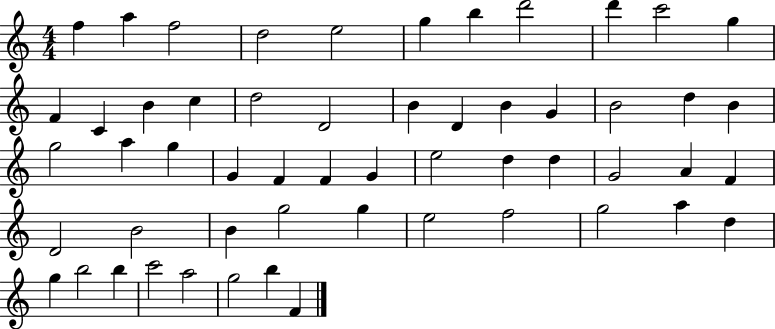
F5/q A5/q F5/h D5/h E5/h G5/q B5/q D6/h D6/q C6/h G5/q F4/q C4/q B4/q C5/q D5/h D4/h B4/q D4/q B4/q G4/q B4/h D5/q B4/q G5/h A5/q G5/q G4/q F4/q F4/q G4/q E5/h D5/q D5/q G4/h A4/q F4/q D4/h B4/h B4/q G5/h G5/q E5/h F5/h G5/h A5/q D5/q G5/q B5/h B5/q C6/h A5/h G5/h B5/q F4/q